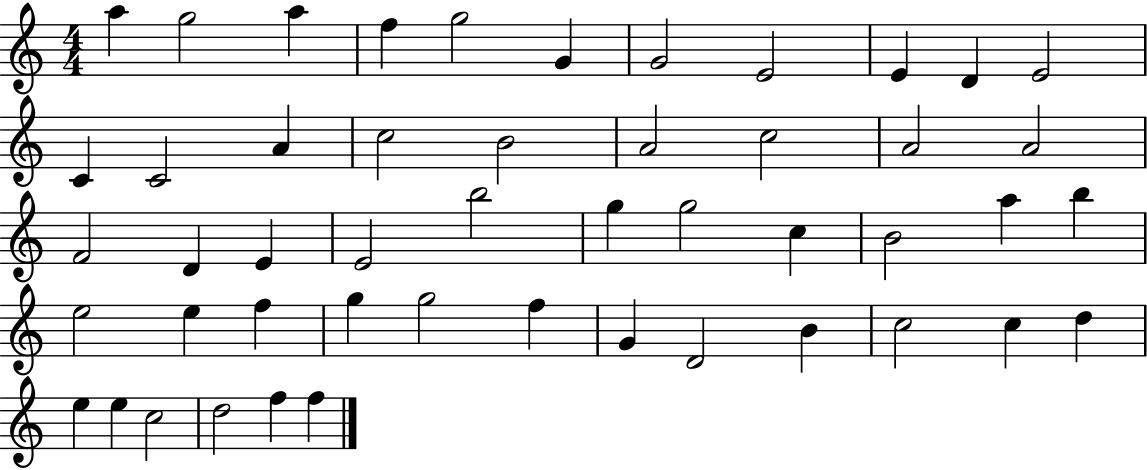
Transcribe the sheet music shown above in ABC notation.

X:1
T:
M:4/4
L:1/8
K:C
a2 g4 a2 | f2 g4 G2 | G4 E4 | E2 D2 E4 |
C2 C4 A2 | c4 B4 | A4 c4 | A4 A4 |
F4 D2 E2 | E4 b4 | g2 g4 c2 | B4 a2 b2 |
e4 e2 f2 | g2 g4 f2 | G2 D4 B2 | c4 c2 d2 |
e2 e2 c4 | d4 f2 f2 |]